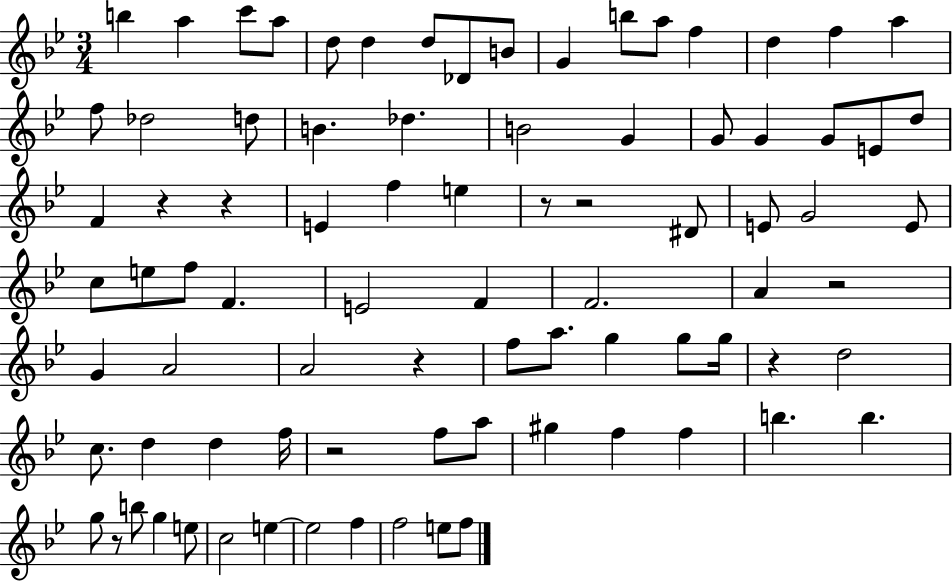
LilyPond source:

{
  \clef treble
  \numericTimeSignature
  \time 3/4
  \key bes \major
  b''4 a''4 c'''8 a''8 | d''8 d''4 d''8 des'8 b'8 | g'4 b''8 a''8 f''4 | d''4 f''4 a''4 | \break f''8 des''2 d''8 | b'4. des''4. | b'2 g'4 | g'8 g'4 g'8 e'8 d''8 | \break f'4 r4 r4 | e'4 f''4 e''4 | r8 r2 dis'8 | e'8 g'2 e'8 | \break c''8 e''8 f''8 f'4. | e'2 f'4 | f'2. | a'4 r2 | \break g'4 a'2 | a'2 r4 | f''8 a''8. g''4 g''8 g''16 | r4 d''2 | \break c''8. d''4 d''4 f''16 | r2 f''8 a''8 | gis''4 f''4 f''4 | b''4. b''4. | \break g''8 r8 b''8 g''4 e''8 | c''2 e''4~ | e''2 f''4 | f''2 e''8 f''8 | \break \bar "|."
}